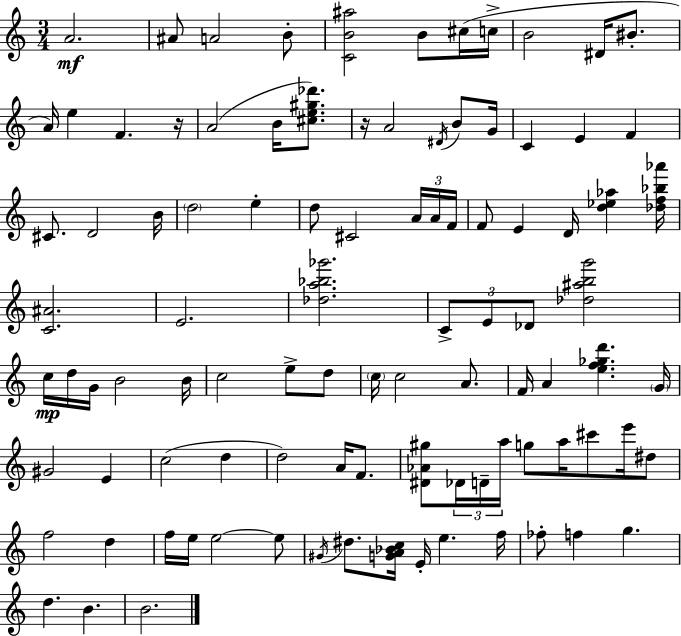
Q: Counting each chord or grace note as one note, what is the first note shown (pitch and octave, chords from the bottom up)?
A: A4